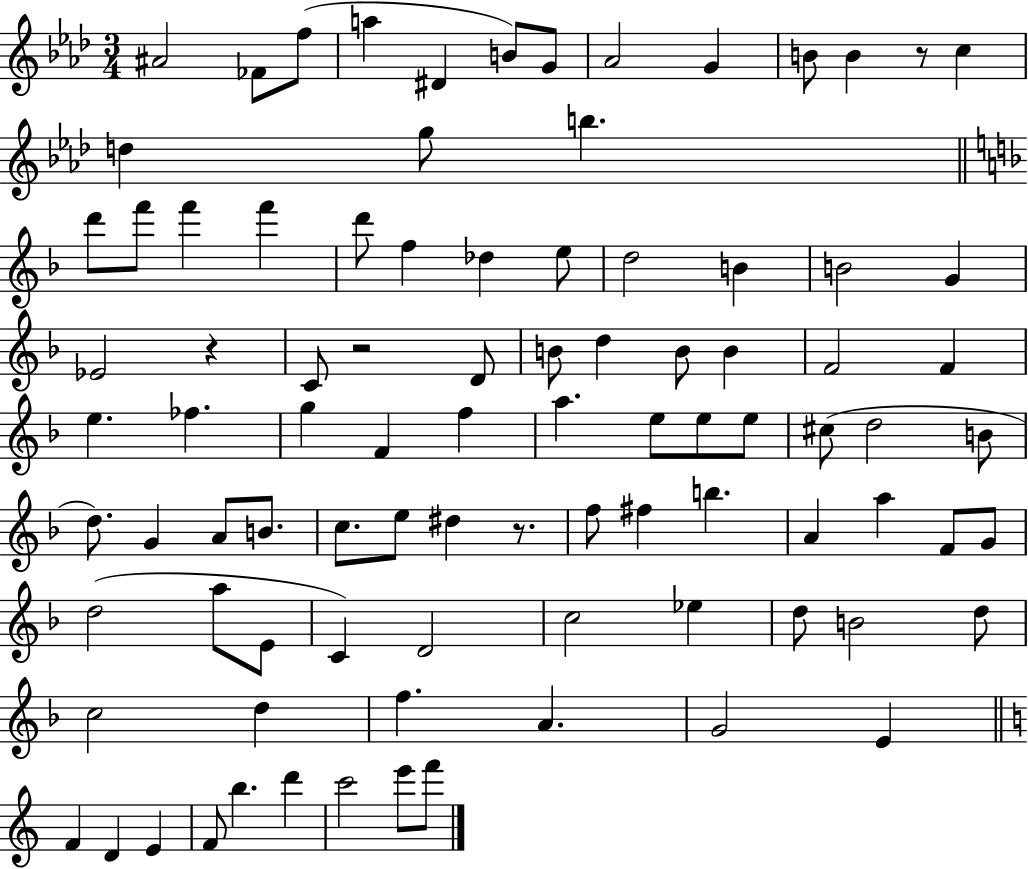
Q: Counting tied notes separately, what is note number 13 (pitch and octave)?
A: D5